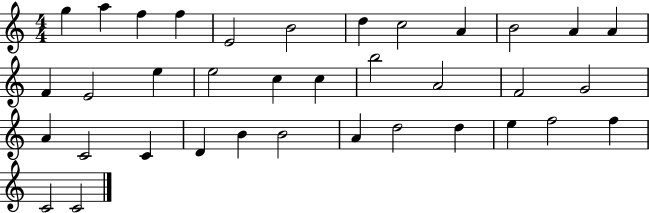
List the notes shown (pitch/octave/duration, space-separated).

G5/q A5/q F5/q F5/q E4/h B4/h D5/q C5/h A4/q B4/h A4/q A4/q F4/q E4/h E5/q E5/h C5/q C5/q B5/h A4/h F4/h G4/h A4/q C4/h C4/q D4/q B4/q B4/h A4/q D5/h D5/q E5/q F5/h F5/q C4/h C4/h